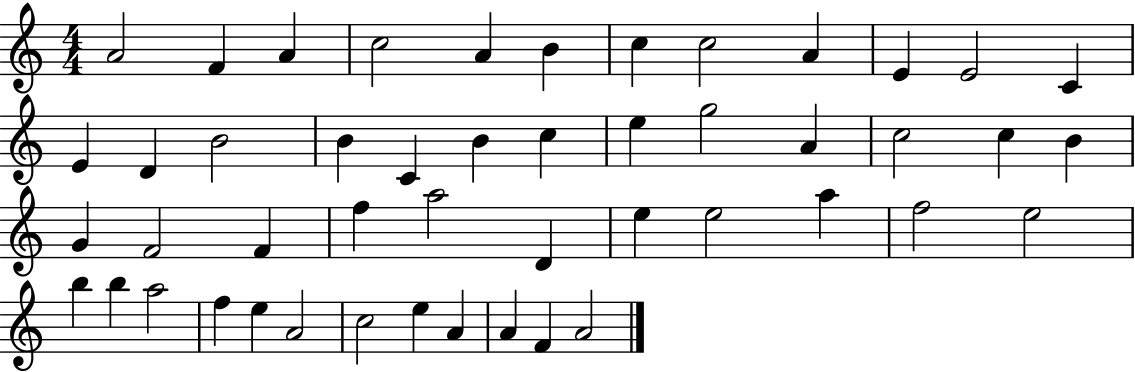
{
  \clef treble
  \numericTimeSignature
  \time 4/4
  \key c \major
  a'2 f'4 a'4 | c''2 a'4 b'4 | c''4 c''2 a'4 | e'4 e'2 c'4 | \break e'4 d'4 b'2 | b'4 c'4 b'4 c''4 | e''4 g''2 a'4 | c''2 c''4 b'4 | \break g'4 f'2 f'4 | f''4 a''2 d'4 | e''4 e''2 a''4 | f''2 e''2 | \break b''4 b''4 a''2 | f''4 e''4 a'2 | c''2 e''4 a'4 | a'4 f'4 a'2 | \break \bar "|."
}